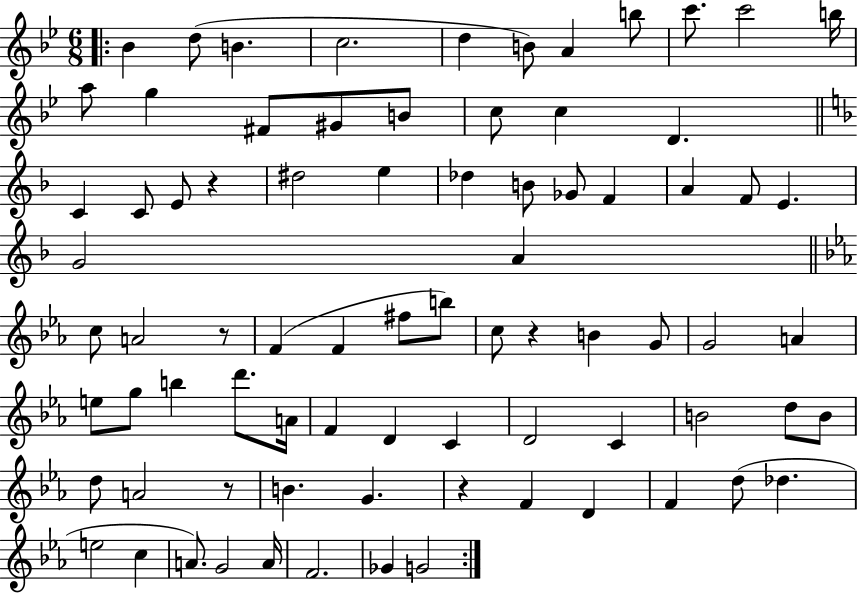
Bb4/q D5/e B4/q. C5/h. D5/q B4/e A4/q B5/e C6/e. C6/h B5/s A5/e G5/q F#4/e G#4/e B4/e C5/e C5/q D4/q. C4/q C4/e E4/e R/q D#5/h E5/q Db5/q B4/e Gb4/e F4/q A4/q F4/e E4/q. G4/h A4/q C5/e A4/h R/e F4/q F4/q F#5/e B5/e C5/e R/q B4/q G4/e G4/h A4/q E5/e G5/e B5/q D6/e. A4/s F4/q D4/q C4/q D4/h C4/q B4/h D5/e B4/e D5/e A4/h R/e B4/q. G4/q. R/q F4/q D4/q F4/q D5/e Db5/q. E5/h C5/q A4/e. G4/h A4/s F4/h. Gb4/q G4/h